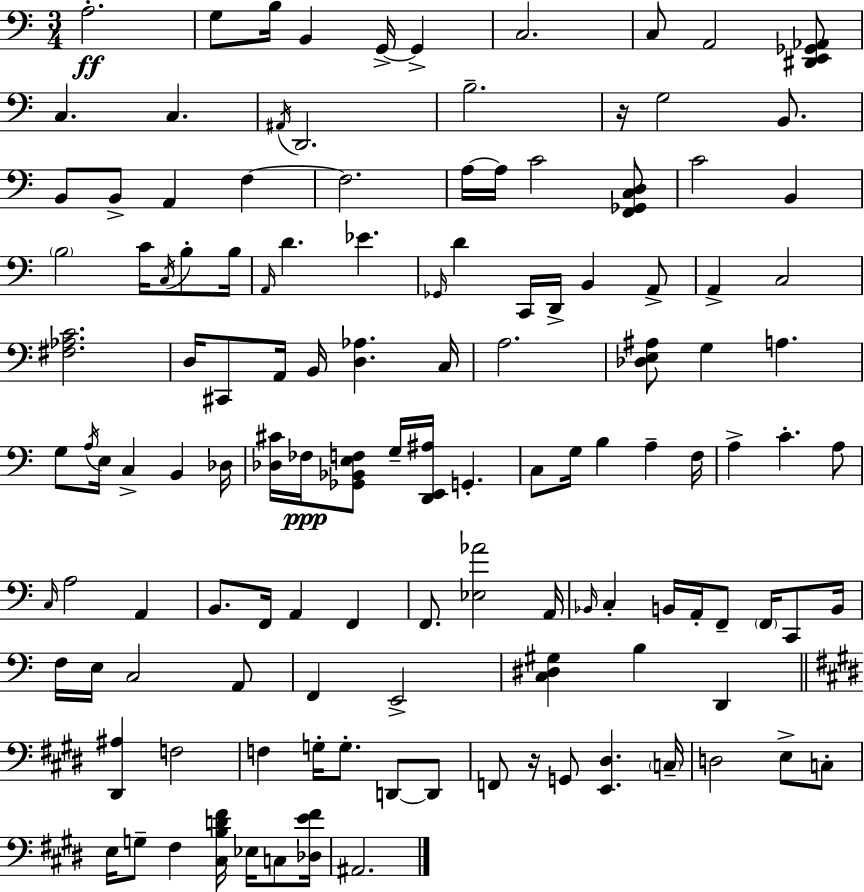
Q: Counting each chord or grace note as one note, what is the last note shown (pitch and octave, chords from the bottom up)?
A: A#2